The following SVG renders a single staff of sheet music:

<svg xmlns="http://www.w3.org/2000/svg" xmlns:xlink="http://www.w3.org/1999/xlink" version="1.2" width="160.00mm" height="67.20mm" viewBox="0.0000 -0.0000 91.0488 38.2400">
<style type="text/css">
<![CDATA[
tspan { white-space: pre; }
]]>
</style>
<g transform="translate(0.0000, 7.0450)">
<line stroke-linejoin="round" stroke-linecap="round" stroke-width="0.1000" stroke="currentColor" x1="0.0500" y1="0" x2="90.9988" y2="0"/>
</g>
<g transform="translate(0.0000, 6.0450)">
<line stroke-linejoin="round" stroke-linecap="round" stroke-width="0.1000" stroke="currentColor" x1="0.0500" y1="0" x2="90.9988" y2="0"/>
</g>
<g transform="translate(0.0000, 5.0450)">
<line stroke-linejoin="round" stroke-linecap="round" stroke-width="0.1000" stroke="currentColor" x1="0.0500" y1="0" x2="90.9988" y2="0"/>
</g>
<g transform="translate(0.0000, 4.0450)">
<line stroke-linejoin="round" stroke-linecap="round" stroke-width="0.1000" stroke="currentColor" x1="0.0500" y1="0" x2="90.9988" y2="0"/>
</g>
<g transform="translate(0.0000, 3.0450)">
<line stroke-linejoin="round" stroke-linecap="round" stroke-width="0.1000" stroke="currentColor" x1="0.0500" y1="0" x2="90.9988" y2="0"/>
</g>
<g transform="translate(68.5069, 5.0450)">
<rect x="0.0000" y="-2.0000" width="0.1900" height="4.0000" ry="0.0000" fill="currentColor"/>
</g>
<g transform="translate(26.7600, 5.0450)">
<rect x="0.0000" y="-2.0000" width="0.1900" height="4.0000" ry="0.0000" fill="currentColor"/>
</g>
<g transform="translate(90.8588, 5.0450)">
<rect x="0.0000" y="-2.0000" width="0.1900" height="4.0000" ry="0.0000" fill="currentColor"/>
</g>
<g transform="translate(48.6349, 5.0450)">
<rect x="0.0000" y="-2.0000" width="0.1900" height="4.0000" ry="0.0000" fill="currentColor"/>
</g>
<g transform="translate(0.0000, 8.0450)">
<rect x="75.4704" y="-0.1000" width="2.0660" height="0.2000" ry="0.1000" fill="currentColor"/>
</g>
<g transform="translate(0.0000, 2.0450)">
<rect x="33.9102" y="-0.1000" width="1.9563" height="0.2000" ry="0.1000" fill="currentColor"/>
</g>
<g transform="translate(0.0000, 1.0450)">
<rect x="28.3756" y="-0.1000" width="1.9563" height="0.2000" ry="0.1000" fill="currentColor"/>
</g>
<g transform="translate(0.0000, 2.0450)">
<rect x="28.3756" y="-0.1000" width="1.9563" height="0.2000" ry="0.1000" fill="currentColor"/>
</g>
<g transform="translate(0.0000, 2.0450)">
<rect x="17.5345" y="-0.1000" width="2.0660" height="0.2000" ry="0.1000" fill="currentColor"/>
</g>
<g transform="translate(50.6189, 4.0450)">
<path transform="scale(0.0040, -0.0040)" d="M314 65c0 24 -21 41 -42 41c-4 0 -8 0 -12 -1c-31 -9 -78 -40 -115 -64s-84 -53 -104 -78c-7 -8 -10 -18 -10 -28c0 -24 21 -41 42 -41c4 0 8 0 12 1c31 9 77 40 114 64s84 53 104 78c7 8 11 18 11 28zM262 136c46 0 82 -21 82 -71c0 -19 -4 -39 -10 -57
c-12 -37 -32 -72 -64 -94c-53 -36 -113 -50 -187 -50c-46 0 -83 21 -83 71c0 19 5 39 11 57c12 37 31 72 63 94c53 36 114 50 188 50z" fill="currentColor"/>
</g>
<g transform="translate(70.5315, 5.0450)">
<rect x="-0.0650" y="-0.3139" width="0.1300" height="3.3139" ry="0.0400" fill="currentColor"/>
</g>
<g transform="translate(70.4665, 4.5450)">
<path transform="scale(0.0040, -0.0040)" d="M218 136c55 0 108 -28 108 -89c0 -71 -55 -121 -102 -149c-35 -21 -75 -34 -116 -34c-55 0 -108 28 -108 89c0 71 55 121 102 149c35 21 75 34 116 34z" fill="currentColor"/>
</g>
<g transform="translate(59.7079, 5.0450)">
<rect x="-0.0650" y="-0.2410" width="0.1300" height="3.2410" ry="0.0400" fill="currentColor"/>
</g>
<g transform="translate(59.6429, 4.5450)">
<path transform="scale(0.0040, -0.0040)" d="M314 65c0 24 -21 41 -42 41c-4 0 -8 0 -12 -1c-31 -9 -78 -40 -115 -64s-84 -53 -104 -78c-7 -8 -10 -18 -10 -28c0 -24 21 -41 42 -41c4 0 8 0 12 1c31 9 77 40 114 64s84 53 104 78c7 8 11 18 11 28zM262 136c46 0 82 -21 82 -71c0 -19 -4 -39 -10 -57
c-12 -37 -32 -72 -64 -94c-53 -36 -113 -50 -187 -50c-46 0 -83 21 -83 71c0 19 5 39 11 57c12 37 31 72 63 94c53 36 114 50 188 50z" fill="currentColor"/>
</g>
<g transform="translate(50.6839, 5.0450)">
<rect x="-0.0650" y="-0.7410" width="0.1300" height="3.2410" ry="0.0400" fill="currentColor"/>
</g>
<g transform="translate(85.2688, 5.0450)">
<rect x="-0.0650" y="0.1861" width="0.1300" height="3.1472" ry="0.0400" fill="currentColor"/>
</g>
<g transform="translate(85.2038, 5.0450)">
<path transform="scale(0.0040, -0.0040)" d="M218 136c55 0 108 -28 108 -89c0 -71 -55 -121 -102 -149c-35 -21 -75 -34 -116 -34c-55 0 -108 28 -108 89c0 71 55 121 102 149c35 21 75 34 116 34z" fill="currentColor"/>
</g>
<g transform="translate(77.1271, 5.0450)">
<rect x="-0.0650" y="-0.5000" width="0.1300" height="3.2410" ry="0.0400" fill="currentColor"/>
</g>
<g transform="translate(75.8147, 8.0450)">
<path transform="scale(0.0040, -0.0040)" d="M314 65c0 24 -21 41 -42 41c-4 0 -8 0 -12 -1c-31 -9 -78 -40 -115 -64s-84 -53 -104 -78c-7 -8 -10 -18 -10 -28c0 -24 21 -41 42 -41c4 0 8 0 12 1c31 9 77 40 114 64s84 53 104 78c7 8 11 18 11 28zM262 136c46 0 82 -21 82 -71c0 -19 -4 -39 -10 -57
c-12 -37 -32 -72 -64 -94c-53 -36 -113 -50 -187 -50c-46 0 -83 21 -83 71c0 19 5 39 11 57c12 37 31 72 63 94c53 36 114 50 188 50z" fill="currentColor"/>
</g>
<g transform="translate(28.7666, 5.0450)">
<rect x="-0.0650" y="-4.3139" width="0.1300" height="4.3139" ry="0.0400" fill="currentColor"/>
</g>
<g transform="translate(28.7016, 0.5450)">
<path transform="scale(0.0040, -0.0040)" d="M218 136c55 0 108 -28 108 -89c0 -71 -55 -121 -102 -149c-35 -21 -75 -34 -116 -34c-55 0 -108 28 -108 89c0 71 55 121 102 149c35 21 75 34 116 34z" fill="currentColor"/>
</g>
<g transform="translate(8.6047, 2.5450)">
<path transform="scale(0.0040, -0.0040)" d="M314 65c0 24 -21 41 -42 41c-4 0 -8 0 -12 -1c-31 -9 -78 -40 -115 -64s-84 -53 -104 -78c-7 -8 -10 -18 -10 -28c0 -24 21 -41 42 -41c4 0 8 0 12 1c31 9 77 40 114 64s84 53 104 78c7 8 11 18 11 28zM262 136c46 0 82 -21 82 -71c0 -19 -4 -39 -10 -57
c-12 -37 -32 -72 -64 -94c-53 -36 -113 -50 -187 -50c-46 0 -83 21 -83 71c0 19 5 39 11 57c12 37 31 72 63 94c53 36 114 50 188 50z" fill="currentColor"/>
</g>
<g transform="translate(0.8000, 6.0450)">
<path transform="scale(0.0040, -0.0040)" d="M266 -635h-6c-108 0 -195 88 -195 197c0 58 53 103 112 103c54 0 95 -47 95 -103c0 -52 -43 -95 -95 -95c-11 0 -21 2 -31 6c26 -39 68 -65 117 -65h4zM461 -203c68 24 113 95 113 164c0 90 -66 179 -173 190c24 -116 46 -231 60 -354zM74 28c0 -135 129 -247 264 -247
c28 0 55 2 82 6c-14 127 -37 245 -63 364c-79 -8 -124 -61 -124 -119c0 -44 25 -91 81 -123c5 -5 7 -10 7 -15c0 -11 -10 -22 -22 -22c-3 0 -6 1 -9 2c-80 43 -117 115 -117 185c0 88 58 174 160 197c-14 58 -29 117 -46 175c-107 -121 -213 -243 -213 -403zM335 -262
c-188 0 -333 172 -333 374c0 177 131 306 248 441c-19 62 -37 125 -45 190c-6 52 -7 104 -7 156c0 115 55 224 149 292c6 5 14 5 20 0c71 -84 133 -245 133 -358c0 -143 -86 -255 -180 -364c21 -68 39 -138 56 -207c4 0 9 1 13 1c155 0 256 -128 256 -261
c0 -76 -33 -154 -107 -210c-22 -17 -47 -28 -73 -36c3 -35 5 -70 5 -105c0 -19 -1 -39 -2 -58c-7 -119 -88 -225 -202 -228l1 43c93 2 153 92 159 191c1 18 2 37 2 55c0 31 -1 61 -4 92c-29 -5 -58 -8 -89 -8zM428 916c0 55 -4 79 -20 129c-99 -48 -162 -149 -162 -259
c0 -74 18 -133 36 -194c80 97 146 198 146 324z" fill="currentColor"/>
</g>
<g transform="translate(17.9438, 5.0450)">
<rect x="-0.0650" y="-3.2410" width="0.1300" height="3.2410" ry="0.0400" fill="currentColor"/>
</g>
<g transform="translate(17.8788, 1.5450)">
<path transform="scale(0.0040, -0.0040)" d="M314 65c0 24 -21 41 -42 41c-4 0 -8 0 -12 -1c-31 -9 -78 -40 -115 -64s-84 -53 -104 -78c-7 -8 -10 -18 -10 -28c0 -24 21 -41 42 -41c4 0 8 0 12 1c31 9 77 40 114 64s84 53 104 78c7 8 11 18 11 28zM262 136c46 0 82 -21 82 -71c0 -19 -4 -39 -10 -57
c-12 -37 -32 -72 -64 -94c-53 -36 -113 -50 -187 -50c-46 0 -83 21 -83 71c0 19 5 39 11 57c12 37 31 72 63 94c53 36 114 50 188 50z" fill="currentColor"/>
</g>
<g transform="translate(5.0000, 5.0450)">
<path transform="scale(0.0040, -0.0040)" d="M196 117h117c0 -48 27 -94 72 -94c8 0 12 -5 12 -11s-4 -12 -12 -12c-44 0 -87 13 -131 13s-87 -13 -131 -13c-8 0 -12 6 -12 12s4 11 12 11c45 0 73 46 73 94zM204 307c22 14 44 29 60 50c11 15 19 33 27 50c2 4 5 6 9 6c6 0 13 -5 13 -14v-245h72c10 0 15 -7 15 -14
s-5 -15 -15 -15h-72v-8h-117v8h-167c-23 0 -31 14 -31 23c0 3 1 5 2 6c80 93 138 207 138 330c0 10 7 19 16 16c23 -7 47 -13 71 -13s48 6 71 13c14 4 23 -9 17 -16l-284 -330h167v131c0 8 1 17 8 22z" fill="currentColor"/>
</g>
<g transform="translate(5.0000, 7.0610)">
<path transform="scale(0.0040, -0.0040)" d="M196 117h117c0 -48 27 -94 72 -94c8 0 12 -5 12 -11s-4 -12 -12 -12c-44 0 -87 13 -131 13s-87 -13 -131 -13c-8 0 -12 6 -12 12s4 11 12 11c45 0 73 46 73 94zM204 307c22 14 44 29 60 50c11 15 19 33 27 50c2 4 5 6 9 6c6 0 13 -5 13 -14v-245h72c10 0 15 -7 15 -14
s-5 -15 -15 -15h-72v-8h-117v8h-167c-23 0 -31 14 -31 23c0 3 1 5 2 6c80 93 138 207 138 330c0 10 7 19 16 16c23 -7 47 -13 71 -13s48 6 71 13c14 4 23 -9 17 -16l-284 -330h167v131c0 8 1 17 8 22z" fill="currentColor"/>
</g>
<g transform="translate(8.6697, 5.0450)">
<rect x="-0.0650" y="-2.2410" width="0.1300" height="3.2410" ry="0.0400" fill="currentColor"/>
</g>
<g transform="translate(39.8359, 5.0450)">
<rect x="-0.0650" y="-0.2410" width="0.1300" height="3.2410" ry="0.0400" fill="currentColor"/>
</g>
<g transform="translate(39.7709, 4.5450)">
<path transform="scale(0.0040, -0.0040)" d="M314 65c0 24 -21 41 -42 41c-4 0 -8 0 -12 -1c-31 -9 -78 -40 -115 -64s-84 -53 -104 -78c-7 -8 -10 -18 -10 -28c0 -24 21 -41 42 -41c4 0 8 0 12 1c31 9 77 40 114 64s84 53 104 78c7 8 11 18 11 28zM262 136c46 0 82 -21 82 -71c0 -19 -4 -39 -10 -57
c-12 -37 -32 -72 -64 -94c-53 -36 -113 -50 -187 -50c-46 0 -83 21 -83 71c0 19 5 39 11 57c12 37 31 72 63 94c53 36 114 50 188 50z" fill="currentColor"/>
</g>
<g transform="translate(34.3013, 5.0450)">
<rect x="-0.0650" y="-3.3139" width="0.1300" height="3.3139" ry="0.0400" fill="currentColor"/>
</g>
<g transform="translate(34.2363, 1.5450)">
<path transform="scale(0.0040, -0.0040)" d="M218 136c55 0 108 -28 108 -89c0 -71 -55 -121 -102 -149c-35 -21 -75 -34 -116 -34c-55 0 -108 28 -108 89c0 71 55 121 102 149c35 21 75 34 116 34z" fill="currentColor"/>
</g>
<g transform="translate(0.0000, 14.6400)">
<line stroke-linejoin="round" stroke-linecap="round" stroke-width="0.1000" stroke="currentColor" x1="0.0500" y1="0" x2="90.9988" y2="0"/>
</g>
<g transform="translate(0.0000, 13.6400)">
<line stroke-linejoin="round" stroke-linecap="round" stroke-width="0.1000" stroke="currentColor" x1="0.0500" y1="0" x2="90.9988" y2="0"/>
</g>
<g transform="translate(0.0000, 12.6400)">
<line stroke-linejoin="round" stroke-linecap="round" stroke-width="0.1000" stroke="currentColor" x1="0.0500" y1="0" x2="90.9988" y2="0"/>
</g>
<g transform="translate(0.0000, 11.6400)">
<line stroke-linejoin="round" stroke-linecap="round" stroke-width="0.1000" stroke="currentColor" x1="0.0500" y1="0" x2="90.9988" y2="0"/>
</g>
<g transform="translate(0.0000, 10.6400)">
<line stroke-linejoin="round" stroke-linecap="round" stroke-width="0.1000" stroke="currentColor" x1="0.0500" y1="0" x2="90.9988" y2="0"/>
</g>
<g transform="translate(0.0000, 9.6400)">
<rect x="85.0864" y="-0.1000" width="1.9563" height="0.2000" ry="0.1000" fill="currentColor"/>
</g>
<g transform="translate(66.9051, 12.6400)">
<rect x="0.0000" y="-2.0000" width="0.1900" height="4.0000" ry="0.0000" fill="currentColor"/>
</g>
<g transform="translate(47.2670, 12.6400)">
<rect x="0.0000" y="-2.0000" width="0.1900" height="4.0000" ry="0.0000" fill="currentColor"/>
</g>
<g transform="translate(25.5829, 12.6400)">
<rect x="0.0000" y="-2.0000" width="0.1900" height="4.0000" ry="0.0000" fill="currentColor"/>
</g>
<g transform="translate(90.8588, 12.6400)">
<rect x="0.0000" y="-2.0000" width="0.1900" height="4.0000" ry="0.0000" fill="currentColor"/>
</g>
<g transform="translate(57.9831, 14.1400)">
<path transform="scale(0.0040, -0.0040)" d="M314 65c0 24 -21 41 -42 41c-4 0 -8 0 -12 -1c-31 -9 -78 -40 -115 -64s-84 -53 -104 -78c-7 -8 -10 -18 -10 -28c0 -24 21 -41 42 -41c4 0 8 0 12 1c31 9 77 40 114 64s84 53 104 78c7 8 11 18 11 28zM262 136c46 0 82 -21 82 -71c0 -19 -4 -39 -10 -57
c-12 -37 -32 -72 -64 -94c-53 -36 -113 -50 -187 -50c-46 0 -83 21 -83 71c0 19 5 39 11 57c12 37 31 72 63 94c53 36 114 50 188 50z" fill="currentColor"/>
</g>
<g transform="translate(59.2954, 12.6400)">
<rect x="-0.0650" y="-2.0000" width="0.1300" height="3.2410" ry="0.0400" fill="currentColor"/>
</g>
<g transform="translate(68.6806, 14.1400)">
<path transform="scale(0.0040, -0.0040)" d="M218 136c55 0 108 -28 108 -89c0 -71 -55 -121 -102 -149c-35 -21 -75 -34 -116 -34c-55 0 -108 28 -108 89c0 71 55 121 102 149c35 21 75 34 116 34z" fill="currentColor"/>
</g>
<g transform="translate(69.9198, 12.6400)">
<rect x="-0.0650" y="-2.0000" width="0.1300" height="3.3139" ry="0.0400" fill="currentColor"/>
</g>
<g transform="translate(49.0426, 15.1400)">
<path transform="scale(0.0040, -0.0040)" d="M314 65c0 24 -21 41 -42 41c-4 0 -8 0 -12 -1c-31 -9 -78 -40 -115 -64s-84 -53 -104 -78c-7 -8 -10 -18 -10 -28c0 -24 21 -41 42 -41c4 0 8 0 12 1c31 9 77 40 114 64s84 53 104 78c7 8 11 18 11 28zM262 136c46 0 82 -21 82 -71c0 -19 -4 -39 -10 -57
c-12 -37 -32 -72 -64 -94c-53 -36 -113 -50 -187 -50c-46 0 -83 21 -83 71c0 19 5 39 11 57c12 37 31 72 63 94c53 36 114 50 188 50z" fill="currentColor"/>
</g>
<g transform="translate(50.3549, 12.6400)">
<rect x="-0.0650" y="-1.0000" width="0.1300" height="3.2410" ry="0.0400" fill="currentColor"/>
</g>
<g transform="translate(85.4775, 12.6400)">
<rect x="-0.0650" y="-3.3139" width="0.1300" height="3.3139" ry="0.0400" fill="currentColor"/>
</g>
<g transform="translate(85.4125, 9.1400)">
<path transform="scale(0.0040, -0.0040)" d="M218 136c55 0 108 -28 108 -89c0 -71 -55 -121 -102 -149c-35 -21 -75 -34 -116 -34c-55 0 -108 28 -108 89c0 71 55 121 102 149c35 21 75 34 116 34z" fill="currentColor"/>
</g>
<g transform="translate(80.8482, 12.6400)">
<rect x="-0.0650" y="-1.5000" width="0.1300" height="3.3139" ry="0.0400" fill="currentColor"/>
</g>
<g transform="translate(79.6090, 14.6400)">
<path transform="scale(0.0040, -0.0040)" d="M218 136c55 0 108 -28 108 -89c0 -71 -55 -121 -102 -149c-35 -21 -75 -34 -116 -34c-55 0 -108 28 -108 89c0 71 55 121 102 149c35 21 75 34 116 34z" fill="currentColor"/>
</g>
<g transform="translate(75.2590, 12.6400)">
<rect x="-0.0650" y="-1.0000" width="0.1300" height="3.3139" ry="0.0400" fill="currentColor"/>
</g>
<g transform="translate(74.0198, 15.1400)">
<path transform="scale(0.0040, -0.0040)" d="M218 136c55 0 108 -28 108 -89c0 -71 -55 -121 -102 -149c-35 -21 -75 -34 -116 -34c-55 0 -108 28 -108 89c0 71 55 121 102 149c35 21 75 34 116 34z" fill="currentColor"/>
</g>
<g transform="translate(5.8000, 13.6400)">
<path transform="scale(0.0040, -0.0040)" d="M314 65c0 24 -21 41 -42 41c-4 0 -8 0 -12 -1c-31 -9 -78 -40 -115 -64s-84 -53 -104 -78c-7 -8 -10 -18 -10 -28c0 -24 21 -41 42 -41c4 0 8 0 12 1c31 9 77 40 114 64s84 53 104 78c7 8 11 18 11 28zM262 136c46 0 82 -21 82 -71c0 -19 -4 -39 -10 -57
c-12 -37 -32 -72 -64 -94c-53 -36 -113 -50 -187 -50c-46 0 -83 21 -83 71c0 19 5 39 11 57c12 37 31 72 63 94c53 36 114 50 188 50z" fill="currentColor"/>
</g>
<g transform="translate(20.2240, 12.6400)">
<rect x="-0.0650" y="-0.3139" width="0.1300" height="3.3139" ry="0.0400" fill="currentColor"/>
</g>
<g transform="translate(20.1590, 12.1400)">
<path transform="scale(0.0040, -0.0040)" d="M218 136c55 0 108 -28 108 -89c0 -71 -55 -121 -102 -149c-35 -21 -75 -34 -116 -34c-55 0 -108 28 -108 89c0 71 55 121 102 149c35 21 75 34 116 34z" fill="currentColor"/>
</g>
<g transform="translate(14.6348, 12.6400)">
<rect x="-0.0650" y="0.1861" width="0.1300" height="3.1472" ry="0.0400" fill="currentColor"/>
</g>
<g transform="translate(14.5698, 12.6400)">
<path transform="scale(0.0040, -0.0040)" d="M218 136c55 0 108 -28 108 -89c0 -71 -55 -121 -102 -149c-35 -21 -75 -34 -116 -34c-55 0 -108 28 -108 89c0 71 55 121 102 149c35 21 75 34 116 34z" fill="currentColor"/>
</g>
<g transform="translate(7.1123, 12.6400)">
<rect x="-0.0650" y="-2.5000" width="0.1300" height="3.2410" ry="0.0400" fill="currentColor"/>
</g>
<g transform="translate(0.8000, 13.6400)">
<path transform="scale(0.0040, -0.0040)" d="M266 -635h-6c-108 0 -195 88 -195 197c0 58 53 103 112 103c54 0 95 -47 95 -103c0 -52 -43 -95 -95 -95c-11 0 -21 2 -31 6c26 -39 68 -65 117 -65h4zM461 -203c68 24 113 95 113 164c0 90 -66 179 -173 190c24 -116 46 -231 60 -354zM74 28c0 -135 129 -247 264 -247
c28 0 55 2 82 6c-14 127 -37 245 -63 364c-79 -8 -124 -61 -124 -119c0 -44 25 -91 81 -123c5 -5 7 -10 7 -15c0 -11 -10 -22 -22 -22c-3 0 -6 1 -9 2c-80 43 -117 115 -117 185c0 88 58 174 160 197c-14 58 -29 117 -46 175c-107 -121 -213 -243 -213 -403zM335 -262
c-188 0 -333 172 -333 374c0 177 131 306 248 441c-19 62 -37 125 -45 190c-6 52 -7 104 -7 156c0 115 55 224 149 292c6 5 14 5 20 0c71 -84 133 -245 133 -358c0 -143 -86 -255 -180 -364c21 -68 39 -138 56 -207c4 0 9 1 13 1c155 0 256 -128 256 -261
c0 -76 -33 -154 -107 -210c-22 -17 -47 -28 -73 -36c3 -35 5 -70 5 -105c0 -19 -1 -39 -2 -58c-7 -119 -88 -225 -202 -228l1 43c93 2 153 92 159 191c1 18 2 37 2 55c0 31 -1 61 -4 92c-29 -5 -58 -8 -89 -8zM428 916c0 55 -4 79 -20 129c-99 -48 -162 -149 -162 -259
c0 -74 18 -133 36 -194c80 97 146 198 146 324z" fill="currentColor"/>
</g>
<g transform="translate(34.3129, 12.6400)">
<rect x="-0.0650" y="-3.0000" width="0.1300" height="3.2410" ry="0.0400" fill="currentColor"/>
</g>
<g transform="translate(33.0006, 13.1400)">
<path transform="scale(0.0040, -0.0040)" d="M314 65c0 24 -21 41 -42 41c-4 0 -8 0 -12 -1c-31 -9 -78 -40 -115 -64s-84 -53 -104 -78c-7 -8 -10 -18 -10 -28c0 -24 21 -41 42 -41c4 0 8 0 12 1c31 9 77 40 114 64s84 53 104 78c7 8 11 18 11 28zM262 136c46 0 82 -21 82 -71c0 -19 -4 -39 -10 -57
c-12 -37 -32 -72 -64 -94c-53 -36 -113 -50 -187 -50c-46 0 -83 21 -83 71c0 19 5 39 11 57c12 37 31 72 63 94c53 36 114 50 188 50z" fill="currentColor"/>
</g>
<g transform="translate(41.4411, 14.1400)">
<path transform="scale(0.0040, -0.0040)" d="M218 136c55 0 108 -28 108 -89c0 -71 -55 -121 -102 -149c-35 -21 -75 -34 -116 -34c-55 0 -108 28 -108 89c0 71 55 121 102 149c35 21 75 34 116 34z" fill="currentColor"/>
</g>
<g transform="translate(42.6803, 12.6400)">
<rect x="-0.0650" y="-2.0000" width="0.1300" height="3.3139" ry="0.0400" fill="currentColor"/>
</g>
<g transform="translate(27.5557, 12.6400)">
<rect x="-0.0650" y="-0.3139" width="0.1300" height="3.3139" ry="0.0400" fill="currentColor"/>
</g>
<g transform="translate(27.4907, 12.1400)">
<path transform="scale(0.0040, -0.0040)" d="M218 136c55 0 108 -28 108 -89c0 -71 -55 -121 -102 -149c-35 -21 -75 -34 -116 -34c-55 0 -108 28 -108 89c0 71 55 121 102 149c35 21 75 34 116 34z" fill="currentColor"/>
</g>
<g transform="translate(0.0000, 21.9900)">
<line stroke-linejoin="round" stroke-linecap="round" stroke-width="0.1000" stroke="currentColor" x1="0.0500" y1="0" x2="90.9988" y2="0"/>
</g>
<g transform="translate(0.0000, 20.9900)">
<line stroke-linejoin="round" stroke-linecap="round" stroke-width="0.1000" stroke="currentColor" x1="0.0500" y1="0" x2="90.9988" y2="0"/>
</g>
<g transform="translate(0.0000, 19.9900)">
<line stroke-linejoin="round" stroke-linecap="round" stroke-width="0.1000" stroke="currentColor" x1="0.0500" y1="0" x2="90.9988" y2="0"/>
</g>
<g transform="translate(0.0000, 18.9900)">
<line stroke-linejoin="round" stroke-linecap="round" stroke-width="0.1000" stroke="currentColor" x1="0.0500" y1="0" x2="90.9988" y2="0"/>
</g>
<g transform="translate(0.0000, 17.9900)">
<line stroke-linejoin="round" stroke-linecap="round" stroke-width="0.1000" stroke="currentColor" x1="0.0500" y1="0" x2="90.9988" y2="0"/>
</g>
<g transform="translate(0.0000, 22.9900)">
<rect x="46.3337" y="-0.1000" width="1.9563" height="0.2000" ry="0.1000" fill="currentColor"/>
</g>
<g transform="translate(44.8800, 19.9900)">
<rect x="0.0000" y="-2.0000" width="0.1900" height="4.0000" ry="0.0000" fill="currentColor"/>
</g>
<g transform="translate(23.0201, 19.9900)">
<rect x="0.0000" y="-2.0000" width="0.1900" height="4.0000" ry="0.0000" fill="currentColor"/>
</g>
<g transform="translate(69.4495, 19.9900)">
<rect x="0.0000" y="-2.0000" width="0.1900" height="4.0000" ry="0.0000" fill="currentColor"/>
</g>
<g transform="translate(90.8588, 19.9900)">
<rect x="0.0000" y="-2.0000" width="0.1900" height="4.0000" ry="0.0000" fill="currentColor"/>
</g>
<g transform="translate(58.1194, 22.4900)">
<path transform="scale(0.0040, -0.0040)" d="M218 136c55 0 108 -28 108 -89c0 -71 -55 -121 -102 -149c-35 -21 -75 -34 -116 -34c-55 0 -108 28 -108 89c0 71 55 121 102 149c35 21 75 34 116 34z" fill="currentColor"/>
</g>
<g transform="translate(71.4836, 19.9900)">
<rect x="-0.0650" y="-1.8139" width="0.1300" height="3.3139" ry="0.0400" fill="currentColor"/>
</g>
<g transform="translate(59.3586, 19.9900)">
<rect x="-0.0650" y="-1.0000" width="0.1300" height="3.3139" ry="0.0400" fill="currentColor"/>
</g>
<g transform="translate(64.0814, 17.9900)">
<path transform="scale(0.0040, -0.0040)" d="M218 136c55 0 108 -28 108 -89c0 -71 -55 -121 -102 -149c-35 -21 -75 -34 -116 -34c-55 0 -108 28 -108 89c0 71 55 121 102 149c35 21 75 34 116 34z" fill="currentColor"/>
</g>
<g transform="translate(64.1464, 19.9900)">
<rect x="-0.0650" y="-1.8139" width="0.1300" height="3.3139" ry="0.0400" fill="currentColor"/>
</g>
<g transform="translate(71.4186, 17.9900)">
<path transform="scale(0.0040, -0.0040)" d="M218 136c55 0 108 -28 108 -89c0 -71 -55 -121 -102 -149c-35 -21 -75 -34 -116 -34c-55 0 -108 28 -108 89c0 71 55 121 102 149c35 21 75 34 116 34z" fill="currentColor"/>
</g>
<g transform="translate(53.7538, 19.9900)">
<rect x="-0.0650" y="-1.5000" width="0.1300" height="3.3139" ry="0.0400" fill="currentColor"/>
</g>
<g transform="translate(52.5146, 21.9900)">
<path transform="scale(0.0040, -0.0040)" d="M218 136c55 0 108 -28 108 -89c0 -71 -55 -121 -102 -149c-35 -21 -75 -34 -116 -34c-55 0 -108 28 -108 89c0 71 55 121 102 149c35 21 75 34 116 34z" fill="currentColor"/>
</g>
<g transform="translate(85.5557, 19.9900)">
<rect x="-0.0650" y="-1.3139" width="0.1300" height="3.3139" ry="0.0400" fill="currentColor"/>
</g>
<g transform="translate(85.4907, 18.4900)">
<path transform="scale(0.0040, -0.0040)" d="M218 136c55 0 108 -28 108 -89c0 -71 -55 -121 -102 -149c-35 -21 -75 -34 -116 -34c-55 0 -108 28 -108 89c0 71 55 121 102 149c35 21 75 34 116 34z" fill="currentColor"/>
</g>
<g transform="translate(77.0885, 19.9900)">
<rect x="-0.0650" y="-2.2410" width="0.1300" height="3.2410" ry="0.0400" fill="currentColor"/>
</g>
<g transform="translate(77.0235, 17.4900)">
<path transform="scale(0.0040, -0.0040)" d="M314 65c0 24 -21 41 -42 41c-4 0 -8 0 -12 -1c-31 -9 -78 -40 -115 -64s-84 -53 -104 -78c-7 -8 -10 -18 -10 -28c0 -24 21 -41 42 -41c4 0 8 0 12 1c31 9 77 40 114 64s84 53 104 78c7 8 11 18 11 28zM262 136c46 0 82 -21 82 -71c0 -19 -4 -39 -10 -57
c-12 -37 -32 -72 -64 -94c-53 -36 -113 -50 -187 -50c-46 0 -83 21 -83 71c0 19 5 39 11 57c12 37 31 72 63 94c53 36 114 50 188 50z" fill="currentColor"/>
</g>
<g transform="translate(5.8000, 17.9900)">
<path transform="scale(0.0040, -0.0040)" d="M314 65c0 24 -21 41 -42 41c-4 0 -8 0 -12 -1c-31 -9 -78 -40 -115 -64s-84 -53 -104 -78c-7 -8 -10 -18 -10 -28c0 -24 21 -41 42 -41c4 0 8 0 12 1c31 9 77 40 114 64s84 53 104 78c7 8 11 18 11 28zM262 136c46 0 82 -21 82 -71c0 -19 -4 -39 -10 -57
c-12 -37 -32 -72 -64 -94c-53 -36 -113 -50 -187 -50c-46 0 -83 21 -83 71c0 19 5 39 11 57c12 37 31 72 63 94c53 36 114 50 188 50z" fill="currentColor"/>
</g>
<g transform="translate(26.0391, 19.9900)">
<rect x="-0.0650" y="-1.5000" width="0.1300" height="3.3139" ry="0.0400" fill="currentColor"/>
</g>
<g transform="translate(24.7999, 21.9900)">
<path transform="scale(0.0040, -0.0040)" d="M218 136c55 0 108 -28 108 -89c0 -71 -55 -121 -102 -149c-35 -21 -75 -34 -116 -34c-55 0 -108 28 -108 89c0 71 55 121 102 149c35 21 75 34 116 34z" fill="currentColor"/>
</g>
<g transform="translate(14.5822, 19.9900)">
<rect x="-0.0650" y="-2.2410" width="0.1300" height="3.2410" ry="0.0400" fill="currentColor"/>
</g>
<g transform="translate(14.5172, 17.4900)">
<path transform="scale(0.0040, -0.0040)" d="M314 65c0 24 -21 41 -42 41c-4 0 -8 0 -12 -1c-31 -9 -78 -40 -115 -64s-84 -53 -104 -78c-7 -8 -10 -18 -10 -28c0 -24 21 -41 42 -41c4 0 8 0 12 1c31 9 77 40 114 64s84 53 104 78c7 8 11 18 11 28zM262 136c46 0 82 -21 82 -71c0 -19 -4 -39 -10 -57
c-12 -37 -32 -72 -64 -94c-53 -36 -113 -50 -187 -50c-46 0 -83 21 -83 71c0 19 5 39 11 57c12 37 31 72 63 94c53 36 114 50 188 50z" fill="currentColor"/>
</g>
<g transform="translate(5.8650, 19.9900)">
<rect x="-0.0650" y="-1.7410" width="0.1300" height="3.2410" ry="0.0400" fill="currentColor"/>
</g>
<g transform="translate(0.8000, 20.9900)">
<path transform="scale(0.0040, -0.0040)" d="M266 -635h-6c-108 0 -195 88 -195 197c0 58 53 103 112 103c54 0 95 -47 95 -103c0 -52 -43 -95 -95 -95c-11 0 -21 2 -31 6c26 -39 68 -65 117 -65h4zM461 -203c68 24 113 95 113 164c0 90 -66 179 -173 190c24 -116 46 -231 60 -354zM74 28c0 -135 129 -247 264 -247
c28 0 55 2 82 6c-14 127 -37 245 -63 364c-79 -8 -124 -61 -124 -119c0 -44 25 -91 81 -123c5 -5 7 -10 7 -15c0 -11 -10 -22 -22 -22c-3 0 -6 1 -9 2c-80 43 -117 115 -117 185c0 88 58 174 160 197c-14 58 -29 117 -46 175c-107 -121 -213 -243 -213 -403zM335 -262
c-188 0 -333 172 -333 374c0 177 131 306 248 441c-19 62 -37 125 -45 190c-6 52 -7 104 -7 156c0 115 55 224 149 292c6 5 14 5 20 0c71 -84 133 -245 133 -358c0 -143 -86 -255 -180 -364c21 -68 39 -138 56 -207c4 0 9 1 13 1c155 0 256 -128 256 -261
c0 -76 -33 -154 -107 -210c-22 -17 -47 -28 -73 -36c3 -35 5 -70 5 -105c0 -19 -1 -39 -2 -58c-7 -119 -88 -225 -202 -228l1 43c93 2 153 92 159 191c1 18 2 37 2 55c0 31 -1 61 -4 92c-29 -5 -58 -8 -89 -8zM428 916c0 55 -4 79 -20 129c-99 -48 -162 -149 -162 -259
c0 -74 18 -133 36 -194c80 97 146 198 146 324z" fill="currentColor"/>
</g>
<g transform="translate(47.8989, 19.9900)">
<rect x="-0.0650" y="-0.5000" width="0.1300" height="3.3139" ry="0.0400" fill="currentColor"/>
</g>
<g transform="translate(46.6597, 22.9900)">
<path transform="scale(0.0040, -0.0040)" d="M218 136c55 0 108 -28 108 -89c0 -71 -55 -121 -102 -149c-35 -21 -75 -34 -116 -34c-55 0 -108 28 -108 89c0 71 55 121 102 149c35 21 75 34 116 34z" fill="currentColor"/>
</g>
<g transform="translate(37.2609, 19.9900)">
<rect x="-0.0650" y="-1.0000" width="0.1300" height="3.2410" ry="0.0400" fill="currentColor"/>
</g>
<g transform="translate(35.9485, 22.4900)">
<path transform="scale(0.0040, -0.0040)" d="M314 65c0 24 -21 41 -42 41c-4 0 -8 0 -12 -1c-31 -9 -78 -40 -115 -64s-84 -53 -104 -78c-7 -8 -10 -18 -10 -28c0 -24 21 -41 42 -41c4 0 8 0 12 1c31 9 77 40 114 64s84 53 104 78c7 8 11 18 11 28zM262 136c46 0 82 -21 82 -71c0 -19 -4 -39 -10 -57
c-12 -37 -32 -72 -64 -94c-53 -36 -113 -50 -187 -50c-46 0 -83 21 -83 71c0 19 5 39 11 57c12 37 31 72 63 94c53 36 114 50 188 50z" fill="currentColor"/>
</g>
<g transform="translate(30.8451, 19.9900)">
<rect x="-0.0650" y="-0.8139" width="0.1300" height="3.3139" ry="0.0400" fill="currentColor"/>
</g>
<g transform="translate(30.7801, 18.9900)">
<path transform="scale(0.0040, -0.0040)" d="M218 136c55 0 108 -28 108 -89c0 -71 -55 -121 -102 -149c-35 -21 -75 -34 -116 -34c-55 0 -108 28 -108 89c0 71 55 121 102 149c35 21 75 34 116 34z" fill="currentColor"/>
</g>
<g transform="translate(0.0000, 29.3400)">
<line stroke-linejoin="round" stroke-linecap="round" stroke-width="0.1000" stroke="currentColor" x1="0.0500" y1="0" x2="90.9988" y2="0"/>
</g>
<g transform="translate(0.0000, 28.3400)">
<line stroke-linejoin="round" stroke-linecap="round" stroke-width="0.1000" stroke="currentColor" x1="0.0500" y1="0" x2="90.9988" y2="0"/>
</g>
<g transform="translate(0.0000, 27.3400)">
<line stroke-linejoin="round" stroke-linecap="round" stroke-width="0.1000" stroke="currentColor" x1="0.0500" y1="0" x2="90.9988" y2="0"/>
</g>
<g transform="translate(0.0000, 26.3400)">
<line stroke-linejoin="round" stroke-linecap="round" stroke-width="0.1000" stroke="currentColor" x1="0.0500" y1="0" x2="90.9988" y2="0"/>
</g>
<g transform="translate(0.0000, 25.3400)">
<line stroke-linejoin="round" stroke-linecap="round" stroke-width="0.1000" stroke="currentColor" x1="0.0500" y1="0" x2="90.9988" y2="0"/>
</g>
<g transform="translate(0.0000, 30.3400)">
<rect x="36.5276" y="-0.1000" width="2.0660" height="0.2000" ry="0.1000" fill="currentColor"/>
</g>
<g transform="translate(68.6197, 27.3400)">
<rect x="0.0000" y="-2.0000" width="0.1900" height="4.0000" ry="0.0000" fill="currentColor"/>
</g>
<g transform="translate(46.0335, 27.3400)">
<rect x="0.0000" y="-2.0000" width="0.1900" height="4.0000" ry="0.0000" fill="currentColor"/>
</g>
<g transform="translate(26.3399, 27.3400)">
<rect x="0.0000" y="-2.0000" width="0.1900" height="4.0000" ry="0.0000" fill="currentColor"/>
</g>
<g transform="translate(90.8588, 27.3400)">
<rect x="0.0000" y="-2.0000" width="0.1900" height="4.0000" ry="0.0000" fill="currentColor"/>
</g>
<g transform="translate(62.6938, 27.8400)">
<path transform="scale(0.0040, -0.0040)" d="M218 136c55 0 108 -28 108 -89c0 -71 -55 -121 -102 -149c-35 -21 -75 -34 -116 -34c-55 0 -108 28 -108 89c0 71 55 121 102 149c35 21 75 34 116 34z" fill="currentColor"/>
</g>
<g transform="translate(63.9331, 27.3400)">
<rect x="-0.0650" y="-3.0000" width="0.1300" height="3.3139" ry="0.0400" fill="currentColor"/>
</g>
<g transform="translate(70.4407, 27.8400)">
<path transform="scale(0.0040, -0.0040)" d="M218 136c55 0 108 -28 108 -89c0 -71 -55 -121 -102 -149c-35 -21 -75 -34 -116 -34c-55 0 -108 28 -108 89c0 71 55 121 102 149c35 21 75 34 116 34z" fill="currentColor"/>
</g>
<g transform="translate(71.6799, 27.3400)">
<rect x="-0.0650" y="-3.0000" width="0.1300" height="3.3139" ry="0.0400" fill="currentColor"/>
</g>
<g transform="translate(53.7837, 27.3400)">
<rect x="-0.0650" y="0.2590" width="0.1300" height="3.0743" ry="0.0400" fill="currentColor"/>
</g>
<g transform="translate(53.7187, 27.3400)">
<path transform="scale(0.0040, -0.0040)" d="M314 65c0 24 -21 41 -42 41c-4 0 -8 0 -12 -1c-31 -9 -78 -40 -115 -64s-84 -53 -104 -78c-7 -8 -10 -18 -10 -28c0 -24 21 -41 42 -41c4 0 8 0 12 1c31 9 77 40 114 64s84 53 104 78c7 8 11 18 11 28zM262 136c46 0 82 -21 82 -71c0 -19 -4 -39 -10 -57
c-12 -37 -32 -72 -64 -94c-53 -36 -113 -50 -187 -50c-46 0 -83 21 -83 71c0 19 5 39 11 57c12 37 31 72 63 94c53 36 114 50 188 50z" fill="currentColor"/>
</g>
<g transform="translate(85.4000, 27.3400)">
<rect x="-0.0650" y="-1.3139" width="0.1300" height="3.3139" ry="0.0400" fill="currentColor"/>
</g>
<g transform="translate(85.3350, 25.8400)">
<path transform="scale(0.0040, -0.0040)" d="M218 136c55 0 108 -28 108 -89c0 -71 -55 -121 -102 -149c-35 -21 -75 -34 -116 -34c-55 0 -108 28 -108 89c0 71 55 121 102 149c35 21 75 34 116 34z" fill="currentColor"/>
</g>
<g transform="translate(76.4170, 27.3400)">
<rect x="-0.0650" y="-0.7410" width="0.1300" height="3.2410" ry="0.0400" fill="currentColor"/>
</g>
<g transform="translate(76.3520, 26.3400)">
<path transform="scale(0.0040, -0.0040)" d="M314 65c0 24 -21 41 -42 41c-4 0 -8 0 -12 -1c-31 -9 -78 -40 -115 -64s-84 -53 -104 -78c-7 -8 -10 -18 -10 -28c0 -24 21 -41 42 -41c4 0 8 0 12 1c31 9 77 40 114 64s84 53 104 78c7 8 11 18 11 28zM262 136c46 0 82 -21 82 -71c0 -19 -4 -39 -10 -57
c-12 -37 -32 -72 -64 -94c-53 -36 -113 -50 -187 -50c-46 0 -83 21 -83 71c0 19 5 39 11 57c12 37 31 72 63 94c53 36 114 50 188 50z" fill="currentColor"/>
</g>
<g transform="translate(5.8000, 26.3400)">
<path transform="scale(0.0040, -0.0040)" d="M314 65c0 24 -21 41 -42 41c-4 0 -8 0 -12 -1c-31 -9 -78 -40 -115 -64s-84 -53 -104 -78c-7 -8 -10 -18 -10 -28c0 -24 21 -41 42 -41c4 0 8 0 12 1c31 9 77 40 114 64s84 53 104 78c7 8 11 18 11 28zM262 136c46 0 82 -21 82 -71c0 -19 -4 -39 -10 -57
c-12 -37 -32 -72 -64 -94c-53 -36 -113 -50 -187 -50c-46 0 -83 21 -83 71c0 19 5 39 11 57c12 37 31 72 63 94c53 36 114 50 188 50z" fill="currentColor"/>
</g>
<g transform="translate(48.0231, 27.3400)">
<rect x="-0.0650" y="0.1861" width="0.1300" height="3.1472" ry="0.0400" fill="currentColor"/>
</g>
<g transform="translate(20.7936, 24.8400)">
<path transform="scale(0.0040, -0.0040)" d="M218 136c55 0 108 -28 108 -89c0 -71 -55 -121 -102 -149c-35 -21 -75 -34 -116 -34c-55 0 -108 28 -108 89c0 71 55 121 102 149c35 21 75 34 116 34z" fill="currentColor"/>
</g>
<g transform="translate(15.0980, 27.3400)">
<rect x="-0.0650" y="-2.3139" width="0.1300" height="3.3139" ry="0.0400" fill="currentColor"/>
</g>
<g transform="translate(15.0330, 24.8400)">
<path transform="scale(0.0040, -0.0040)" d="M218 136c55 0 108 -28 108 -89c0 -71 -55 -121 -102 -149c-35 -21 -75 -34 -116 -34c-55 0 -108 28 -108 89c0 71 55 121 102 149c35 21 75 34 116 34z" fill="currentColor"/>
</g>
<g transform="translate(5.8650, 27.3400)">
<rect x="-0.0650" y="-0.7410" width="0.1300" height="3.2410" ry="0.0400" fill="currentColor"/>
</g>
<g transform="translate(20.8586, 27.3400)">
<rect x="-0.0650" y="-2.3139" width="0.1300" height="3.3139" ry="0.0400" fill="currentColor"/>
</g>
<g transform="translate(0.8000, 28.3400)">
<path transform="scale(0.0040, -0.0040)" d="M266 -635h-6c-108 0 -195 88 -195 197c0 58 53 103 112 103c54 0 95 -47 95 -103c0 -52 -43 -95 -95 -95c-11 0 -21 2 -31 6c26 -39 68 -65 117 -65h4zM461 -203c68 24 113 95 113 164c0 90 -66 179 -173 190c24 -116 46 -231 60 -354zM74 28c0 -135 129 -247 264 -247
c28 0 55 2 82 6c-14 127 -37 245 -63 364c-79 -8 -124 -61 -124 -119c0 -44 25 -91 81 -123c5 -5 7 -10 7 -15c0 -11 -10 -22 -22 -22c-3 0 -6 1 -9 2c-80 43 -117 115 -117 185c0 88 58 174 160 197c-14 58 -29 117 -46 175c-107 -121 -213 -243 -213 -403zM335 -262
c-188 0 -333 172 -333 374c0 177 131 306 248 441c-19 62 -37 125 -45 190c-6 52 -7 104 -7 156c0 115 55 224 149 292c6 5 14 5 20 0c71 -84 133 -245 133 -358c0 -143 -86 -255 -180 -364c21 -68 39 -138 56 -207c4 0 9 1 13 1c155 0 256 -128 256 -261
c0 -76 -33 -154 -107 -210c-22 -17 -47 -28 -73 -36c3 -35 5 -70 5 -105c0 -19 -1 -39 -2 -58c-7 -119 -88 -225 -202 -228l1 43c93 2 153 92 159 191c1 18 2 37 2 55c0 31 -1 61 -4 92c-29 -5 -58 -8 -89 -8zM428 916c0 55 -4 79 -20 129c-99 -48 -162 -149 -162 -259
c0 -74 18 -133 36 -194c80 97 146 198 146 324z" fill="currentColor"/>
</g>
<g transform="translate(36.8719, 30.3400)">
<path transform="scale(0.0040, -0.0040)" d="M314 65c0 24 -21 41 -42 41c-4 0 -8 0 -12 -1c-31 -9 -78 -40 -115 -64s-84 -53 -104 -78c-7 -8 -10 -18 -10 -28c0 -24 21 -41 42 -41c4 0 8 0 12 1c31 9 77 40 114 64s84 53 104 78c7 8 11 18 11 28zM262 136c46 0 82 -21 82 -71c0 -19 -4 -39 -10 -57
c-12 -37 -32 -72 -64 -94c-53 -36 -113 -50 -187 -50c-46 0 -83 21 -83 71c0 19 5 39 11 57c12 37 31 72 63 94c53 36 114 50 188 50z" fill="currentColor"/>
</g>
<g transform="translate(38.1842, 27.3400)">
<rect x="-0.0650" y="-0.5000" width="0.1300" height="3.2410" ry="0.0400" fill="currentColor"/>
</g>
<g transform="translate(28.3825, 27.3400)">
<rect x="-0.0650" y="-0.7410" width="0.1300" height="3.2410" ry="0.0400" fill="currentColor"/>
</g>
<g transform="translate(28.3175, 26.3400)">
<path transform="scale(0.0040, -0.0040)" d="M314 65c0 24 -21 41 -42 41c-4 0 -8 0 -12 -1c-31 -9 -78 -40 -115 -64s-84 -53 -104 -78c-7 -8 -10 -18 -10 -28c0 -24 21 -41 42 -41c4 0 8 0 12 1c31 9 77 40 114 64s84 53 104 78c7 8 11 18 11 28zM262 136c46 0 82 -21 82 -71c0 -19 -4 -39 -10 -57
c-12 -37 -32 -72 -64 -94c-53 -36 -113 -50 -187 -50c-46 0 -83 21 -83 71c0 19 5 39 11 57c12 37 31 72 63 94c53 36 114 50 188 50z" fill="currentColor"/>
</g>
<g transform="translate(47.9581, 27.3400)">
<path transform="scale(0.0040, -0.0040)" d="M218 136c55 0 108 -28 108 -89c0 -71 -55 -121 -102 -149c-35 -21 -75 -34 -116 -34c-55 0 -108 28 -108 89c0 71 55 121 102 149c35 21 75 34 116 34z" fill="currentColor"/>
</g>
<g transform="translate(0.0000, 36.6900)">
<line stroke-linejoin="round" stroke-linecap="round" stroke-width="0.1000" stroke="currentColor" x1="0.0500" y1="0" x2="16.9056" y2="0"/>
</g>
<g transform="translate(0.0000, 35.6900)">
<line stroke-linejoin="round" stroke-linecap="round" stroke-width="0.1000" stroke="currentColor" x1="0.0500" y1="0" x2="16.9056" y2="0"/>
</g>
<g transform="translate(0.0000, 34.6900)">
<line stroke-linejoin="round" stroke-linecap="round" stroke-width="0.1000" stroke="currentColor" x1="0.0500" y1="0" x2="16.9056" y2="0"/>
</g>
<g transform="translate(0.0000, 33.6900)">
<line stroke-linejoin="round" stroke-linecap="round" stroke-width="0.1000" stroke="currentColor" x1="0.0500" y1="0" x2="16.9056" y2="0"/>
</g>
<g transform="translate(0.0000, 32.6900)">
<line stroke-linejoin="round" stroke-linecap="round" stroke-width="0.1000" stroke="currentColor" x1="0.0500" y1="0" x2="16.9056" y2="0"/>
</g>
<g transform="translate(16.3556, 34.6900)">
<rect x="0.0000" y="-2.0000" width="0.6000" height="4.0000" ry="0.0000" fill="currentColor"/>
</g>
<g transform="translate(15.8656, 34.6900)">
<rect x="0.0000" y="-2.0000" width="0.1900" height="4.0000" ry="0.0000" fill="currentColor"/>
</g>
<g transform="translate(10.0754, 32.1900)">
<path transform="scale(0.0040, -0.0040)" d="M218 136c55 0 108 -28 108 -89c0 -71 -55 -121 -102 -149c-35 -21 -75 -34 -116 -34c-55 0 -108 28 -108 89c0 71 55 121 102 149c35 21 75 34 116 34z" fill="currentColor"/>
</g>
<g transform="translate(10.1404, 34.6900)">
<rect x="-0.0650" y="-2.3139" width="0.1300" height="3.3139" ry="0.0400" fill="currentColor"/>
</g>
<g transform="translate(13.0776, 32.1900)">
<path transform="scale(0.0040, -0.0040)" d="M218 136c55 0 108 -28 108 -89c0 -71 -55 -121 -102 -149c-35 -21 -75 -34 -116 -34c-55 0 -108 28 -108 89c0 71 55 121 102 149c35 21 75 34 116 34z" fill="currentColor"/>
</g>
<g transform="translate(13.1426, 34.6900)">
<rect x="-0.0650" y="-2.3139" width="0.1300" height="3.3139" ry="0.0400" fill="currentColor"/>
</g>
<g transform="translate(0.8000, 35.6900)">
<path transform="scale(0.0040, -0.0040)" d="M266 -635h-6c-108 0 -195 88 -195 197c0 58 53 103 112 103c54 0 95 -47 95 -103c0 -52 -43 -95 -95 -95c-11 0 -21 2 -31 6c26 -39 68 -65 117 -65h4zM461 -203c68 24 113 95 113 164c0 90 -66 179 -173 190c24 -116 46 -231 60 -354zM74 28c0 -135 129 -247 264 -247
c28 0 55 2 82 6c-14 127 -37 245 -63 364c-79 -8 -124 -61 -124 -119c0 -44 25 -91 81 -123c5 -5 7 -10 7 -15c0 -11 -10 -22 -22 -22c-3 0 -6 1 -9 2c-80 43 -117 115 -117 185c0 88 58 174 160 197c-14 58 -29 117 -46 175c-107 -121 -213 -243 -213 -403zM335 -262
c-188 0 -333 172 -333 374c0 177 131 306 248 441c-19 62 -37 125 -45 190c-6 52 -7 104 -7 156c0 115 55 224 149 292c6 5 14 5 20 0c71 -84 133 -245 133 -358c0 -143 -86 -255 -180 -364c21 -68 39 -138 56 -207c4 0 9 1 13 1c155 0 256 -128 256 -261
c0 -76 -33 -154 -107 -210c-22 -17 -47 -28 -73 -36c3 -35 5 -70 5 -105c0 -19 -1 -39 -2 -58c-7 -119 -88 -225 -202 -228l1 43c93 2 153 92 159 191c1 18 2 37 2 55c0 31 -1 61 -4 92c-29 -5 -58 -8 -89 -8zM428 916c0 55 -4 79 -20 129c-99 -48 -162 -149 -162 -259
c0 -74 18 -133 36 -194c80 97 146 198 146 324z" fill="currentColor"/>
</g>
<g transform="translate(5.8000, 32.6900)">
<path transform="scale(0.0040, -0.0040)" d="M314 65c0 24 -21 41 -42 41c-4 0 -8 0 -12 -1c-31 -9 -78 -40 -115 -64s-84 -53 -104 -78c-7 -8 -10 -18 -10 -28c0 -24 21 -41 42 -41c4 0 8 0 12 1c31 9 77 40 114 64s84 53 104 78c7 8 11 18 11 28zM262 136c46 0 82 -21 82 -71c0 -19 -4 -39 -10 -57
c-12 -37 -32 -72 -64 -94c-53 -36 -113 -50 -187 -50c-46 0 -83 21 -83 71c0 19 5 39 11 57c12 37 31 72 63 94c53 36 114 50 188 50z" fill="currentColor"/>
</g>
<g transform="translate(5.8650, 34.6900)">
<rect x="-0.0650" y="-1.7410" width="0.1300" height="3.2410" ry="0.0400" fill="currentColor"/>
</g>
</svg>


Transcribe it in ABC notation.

X:1
T:
M:4/4
L:1/8
K:C
g4 b4 | d'2 b2 c4 | d4 c4 | c2 C4 B2 |
G4 B2 c2 | c2 A4 F2 | D4 F4 | F2 D2 E2 b2 |
f4 g4 | E2 d2 D4 | C2 E2 D2 f2 | f2 g4 e2 |
d4 g2 g2 | d4 C4 | B2 B4 A2 | A2 d4 e2 |
f4 g2 g2 |]